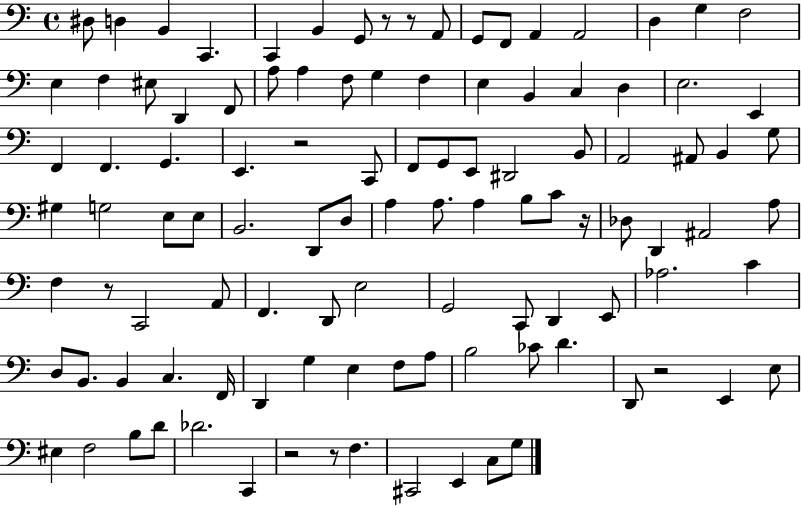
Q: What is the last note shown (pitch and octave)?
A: G3